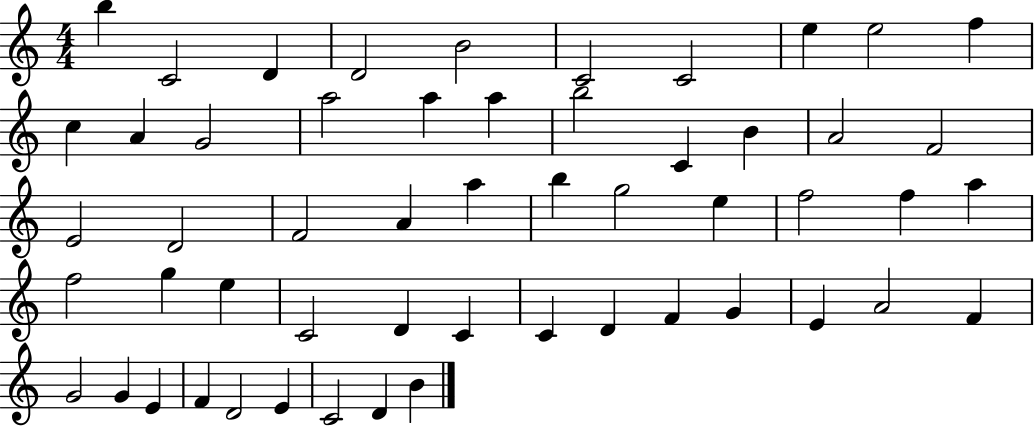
{
  \clef treble
  \numericTimeSignature
  \time 4/4
  \key c \major
  b''4 c'2 d'4 | d'2 b'2 | c'2 c'2 | e''4 e''2 f''4 | \break c''4 a'4 g'2 | a''2 a''4 a''4 | b''2 c'4 b'4 | a'2 f'2 | \break e'2 d'2 | f'2 a'4 a''4 | b''4 g''2 e''4 | f''2 f''4 a''4 | \break f''2 g''4 e''4 | c'2 d'4 c'4 | c'4 d'4 f'4 g'4 | e'4 a'2 f'4 | \break g'2 g'4 e'4 | f'4 d'2 e'4 | c'2 d'4 b'4 | \bar "|."
}